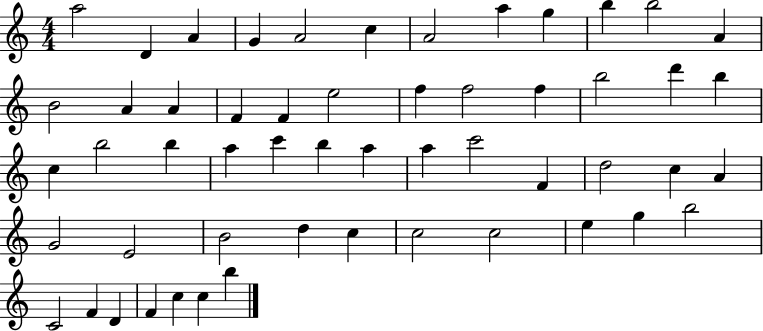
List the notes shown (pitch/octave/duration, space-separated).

A5/h D4/q A4/q G4/q A4/h C5/q A4/h A5/q G5/q B5/q B5/h A4/q B4/h A4/q A4/q F4/q F4/q E5/h F5/q F5/h F5/q B5/h D6/q B5/q C5/q B5/h B5/q A5/q C6/q B5/q A5/q A5/q C6/h F4/q D5/h C5/q A4/q G4/h E4/h B4/h D5/q C5/q C5/h C5/h E5/q G5/q B5/h C4/h F4/q D4/q F4/q C5/q C5/q B5/q